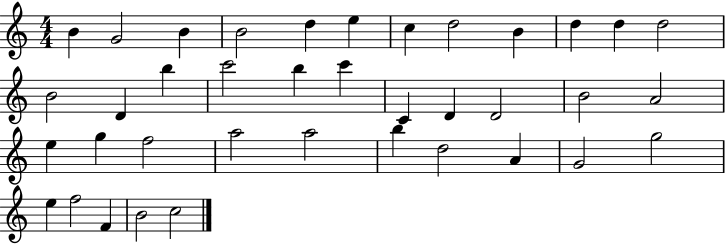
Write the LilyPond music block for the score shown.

{
  \clef treble
  \numericTimeSignature
  \time 4/4
  \key c \major
  b'4 g'2 b'4 | b'2 d''4 e''4 | c''4 d''2 b'4 | d''4 d''4 d''2 | \break b'2 d'4 b''4 | c'''2 b''4 c'''4 | c'4 d'4 d'2 | b'2 a'2 | \break e''4 g''4 f''2 | a''2 a''2 | b''4 d''2 a'4 | g'2 g''2 | \break e''4 f''2 f'4 | b'2 c''2 | \bar "|."
}